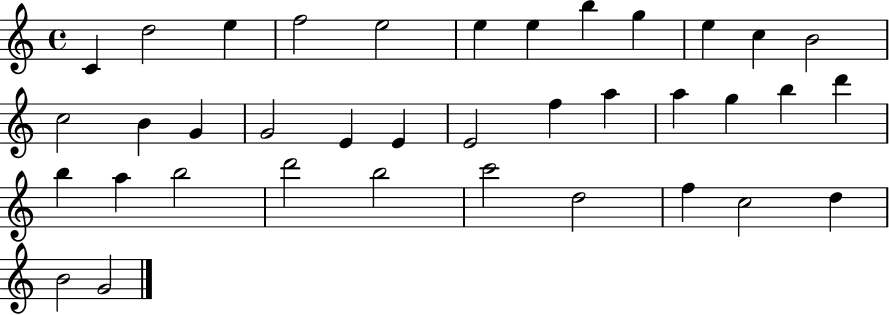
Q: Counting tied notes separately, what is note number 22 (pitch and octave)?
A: A5